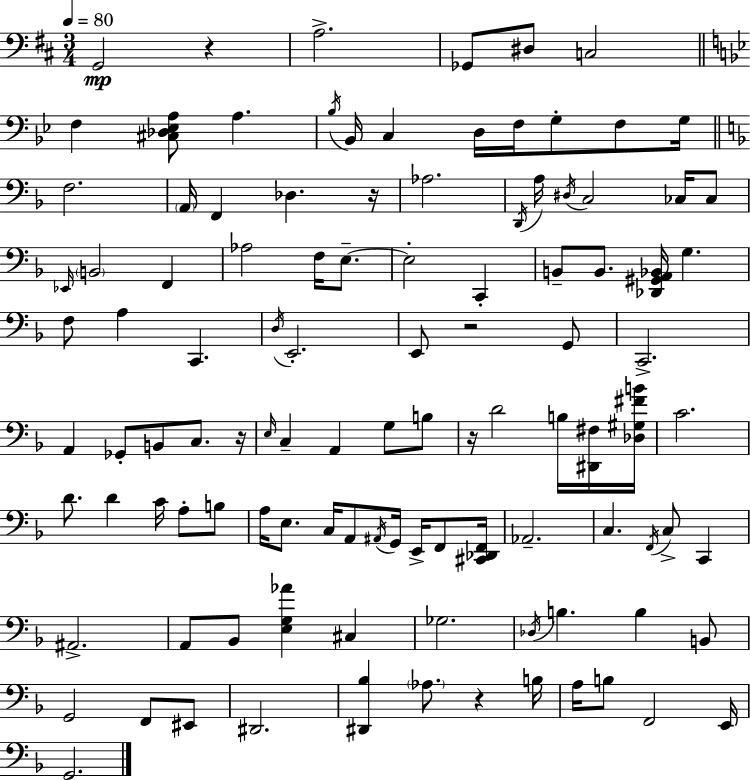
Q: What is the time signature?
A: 3/4